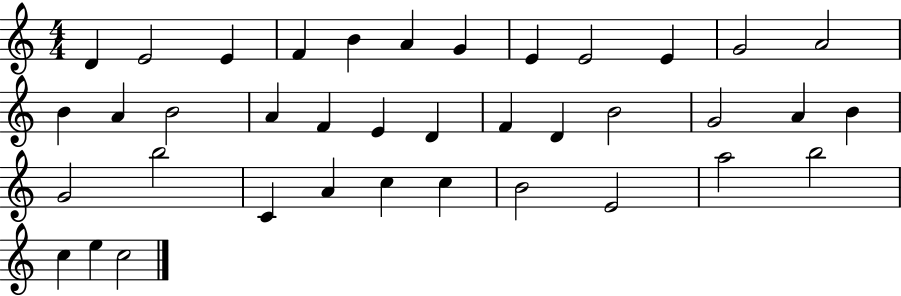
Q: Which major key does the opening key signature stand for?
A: C major